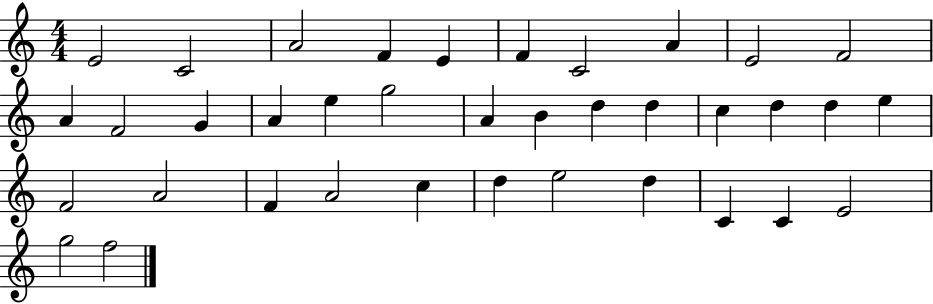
{
  \clef treble
  \numericTimeSignature
  \time 4/4
  \key c \major
  e'2 c'2 | a'2 f'4 e'4 | f'4 c'2 a'4 | e'2 f'2 | \break a'4 f'2 g'4 | a'4 e''4 g''2 | a'4 b'4 d''4 d''4 | c''4 d''4 d''4 e''4 | \break f'2 a'2 | f'4 a'2 c''4 | d''4 e''2 d''4 | c'4 c'4 e'2 | \break g''2 f''2 | \bar "|."
}